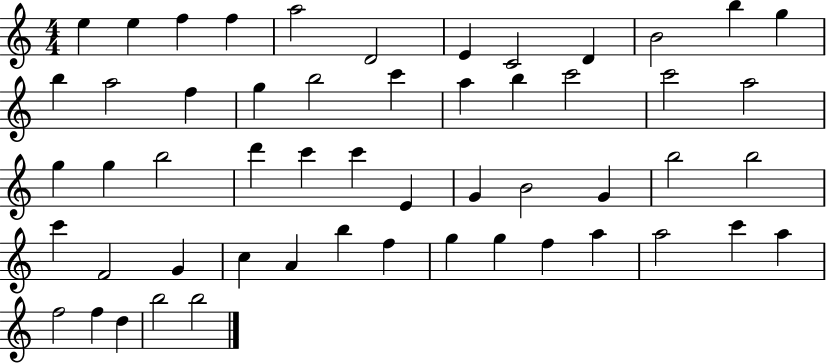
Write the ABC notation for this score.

X:1
T:
M:4/4
L:1/8
K:C
e2 e2 f2 f2 | a4 D4 | E2 C4 D2 | B4 b2 g2 |
b2 a4 f2 | g2 b4 c'2 | a2 b2 c'4 | c'4 a4 |
g2 g2 b4 | d'2 c'2 c'2 E2 | G2 B4 G2 | b4 b4 |
c'2 F4 G2 | c2 A2 b2 f2 | g2 g2 f2 a2 | a4 c'2 a2 |
f4 f2 d2 | b4 b4 |]